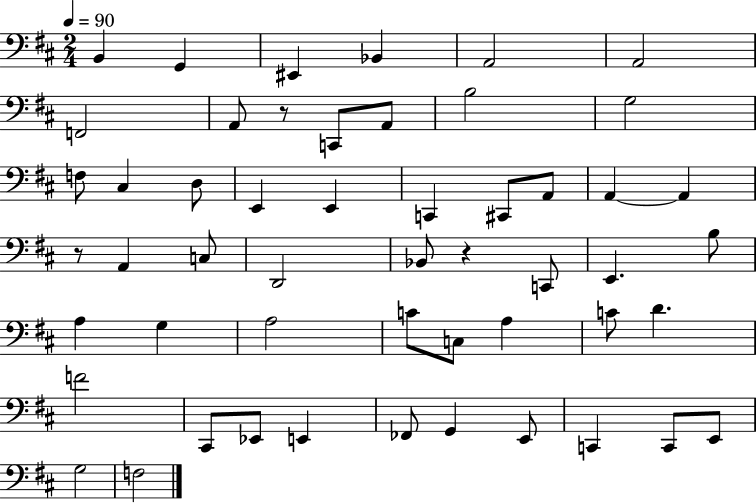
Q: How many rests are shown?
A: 3